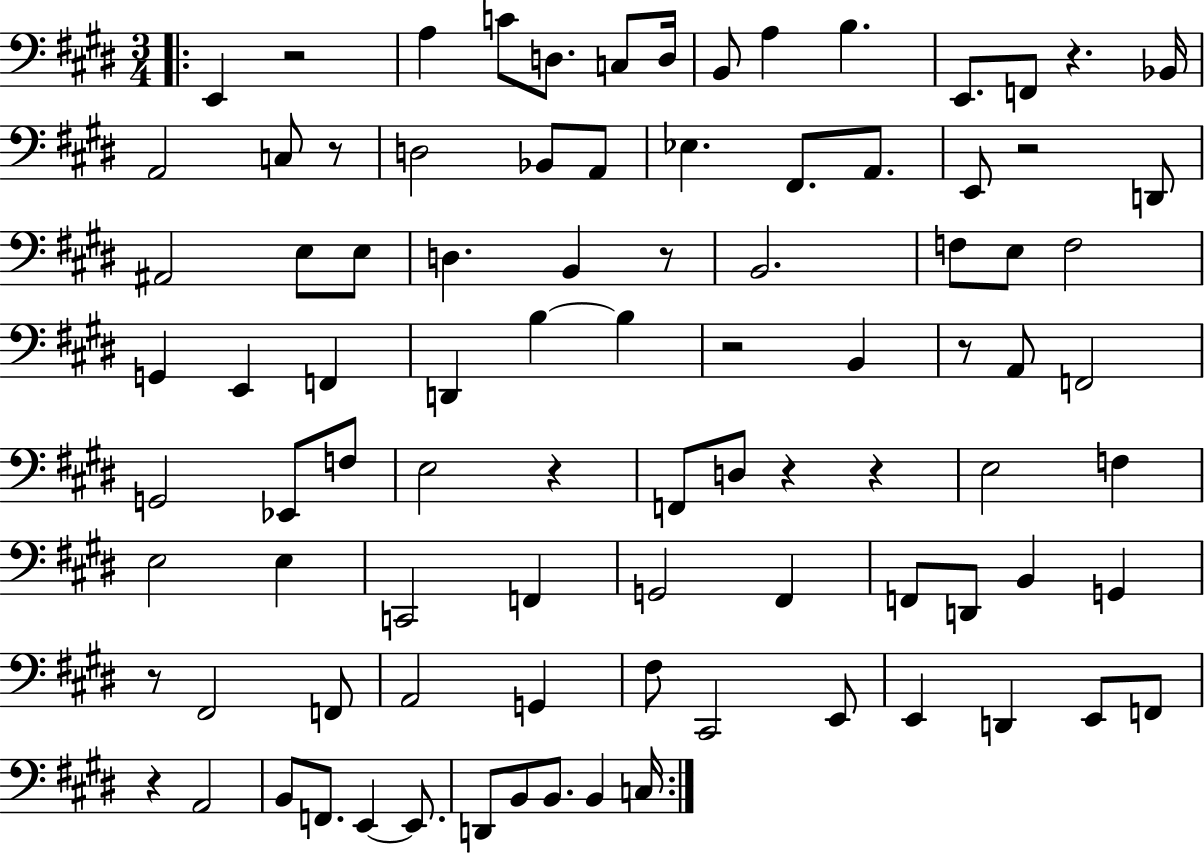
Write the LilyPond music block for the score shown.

{
  \clef bass
  \numericTimeSignature
  \time 3/4
  \key e \major
  \repeat volta 2 { \bar ".|:" e,4 r2 | a4 c'8 d8. c8 d16 | b,8 a4 b4. | e,8. f,8 r4. bes,16 | \break a,2 c8 r8 | d2 bes,8 a,8 | ees4. fis,8. a,8. | e,8 r2 d,8 | \break ais,2 e8 e8 | d4. b,4 r8 | b,2. | f8 e8 f2 | \break g,4 e,4 f,4 | d,4 b4~ b4 | r2 b,4 | r8 a,8 f,2 | \break g,2 ees,8 f8 | e2 r4 | f,8 d8 r4 r4 | e2 f4 | \break e2 e4 | c,2 f,4 | g,2 fis,4 | f,8 d,8 b,4 g,4 | \break r8 fis,2 f,8 | a,2 g,4 | fis8 cis,2 e,8 | e,4 d,4 e,8 f,8 | \break r4 a,2 | b,8 f,8. e,4~ e,8. | d,8 b,8 b,8. b,4 c16 | }
}